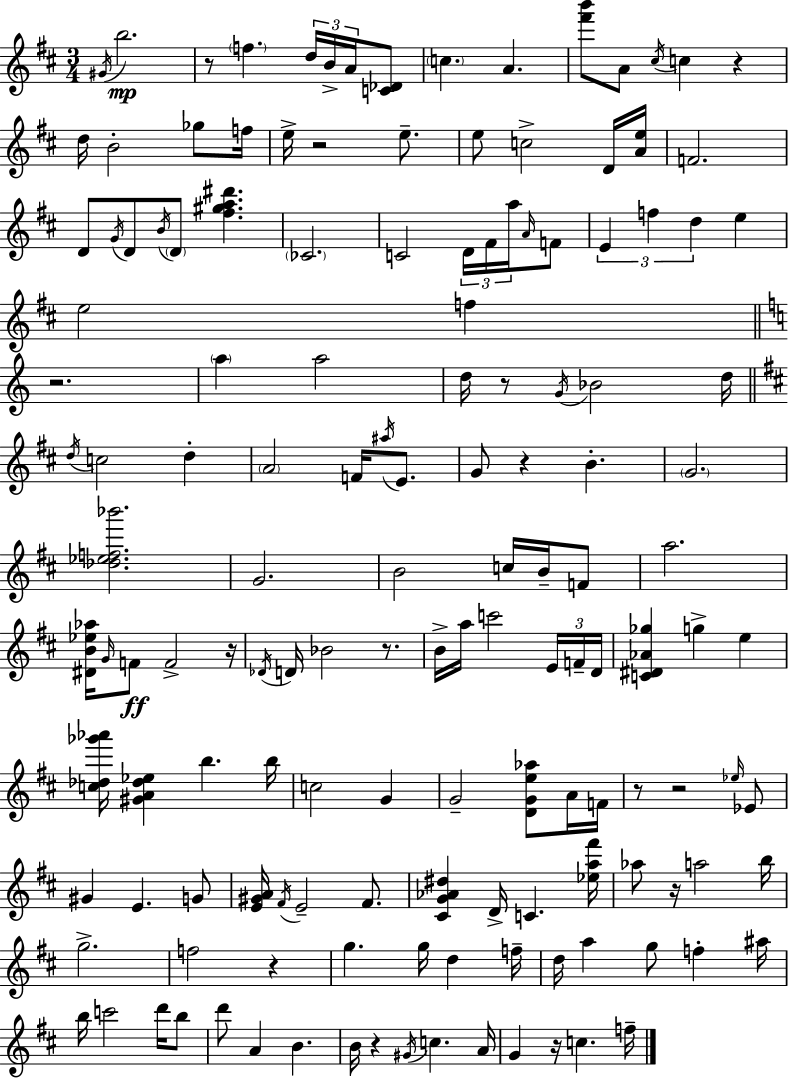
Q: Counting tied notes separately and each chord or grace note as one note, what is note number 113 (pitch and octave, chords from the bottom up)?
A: D5